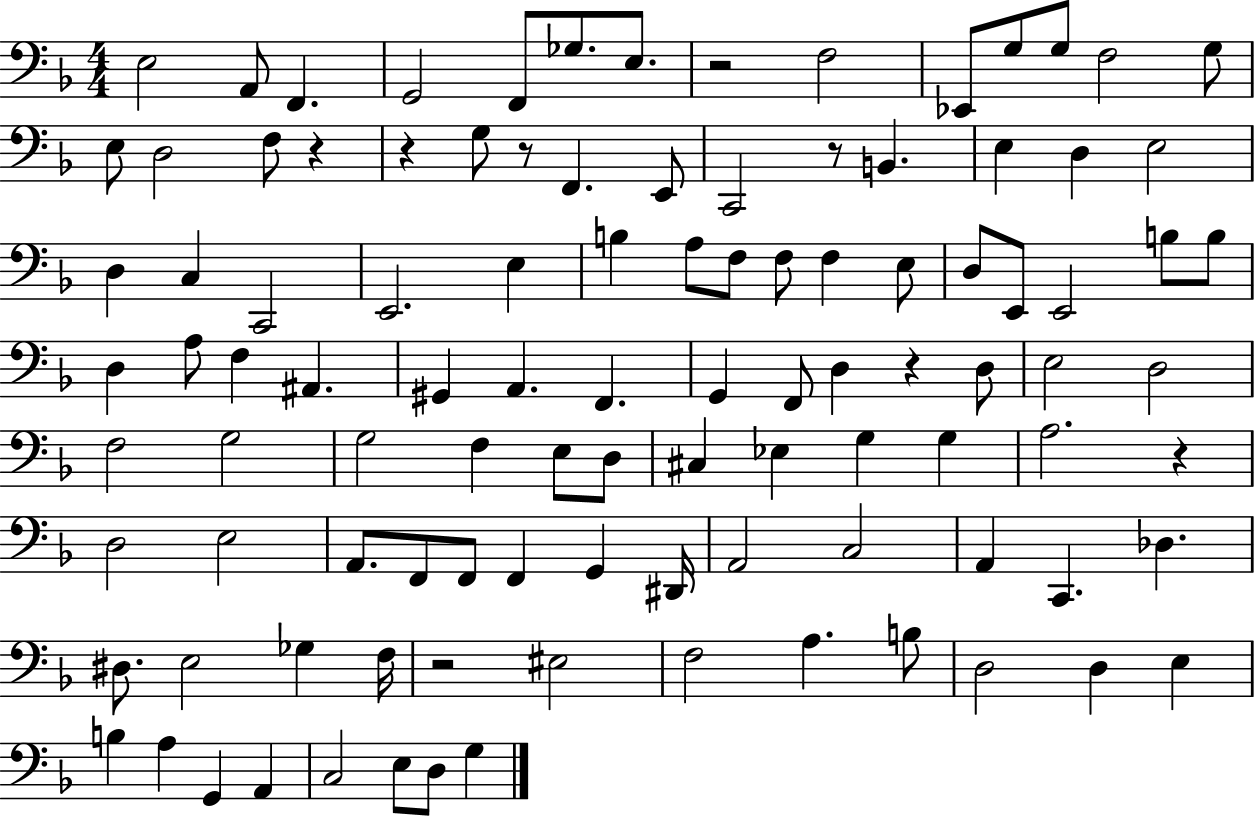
{
  \clef bass
  \numericTimeSignature
  \time 4/4
  \key f \major
  e2 a,8 f,4. | g,2 f,8 ges8. e8. | r2 f2 | ees,8 g8 g8 f2 g8 | \break e8 d2 f8 r4 | r4 g8 r8 f,4. e,8 | c,2 r8 b,4. | e4 d4 e2 | \break d4 c4 c,2 | e,2. e4 | b4 a8 f8 f8 f4 e8 | d8 e,8 e,2 b8 b8 | \break d4 a8 f4 ais,4. | gis,4 a,4. f,4. | g,4 f,8 d4 r4 d8 | e2 d2 | \break f2 g2 | g2 f4 e8 d8 | cis4 ees4 g4 g4 | a2. r4 | \break d2 e2 | a,8. f,8 f,8 f,4 g,4 dis,16 | a,2 c2 | a,4 c,4. des4. | \break dis8. e2 ges4 f16 | r2 eis2 | f2 a4. b8 | d2 d4 e4 | \break b4 a4 g,4 a,4 | c2 e8 d8 g4 | \bar "|."
}